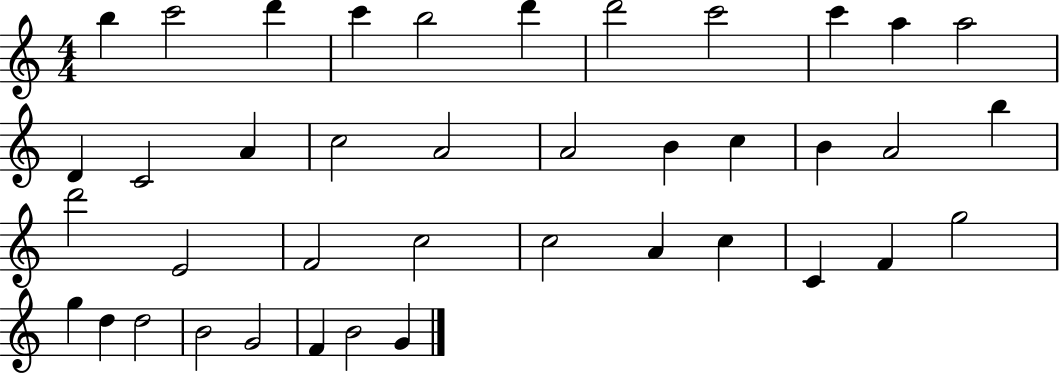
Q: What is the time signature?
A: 4/4